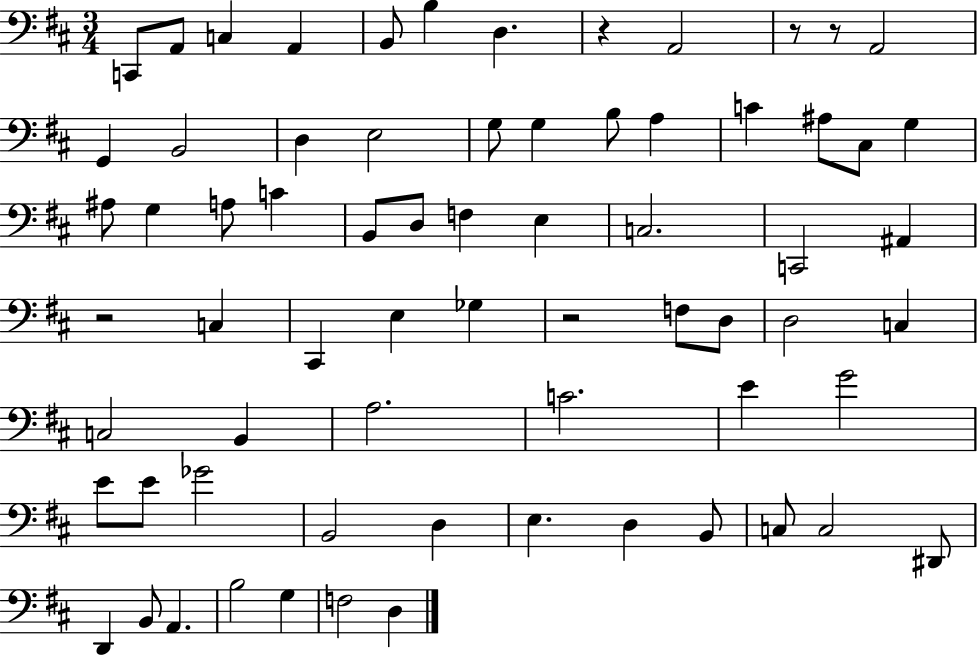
{
  \clef bass
  \numericTimeSignature
  \time 3/4
  \key d \major
  c,8 a,8 c4 a,4 | b,8 b4 d4. | r4 a,2 | r8 r8 a,2 | \break g,4 b,2 | d4 e2 | g8 g4 b8 a4 | c'4 ais8 cis8 g4 | \break ais8 g4 a8 c'4 | b,8 d8 f4 e4 | c2. | c,2 ais,4 | \break r2 c4 | cis,4 e4 ges4 | r2 f8 d8 | d2 c4 | \break c2 b,4 | a2. | c'2. | e'4 g'2 | \break e'8 e'8 ges'2 | b,2 d4 | e4. d4 b,8 | c8 c2 dis,8 | \break d,4 b,8 a,4. | b2 g4 | f2 d4 | \bar "|."
}